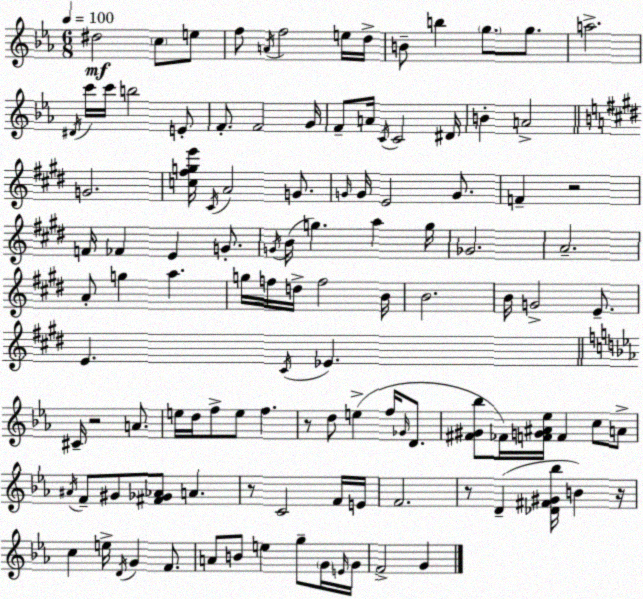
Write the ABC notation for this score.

X:1
T:
M:6/8
L:1/8
Q:1/4=100
K:Eb
!mf!^d4 c =e | f {/=A/2} f4 =e/2 !accent!d/2 | !tenuto!=B =b2 g3/2 g3/2 | !accent!=a6 |
{/^D/2} c'/2 c'/2 =b4 .=E | .F3/2 F4 G/2 | !tenuto!F =A/2 {/C/2} C4 ^D/2 | .=B2 !accent!=A4 ||
K:E
=G6 | [=cf=ge']/2 {/^C/2} A4 =G3/2 | {=G/2} =G/2 E4 =G3/2 | !tenuto!=F2 z4 |
=F/2 _F2 E2 .=G3/2 | {/=G/2} (B/2 =g3) a2 =g/2 | _G6 | !tenuto!A6 |
.A =g2 a3 | =g/2 =f/2 !accent!=d/2 =f4 B/2 | B6 | B/2 !accent!=G4 !tenuto!E3/2 |
E3 {/C/2} _E3 ||
K:Eb
!tenuto!^C/2 z4 =A3/2 | =e/2 d/2 !accent!f =e f3 | z d (!accent!=e2 f/2 {_G/2} D3/2 | [^F^Gb] _F/2) [=F=G^Ae]/2 =F2 c !accent!=A |
{/^A/2} !tenuto!F ^G [^F_G_A] =A3 | z C4 F/2 =E/2 | F6 | z (!tenuto!D2 [_D^F^Gb]/2 =B2) z/2 |
c2 !accent!=e/2 {/D/2} G2 F3/2 | =A =B =e2 !tenuto!g G/2 {=E/2} G/2 | !accent!F4 G2 |]